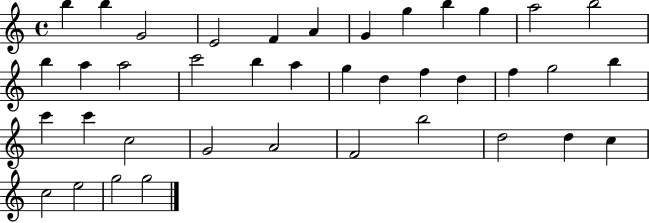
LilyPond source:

{
  \clef treble
  \time 4/4
  \defaultTimeSignature
  \key c \major
  b''4 b''4 g'2 | e'2 f'4 a'4 | g'4 g''4 b''4 g''4 | a''2 b''2 | \break b''4 a''4 a''2 | c'''2 b''4 a''4 | g''4 d''4 f''4 d''4 | f''4 g''2 b''4 | \break c'''4 c'''4 c''2 | g'2 a'2 | f'2 b''2 | d''2 d''4 c''4 | \break c''2 e''2 | g''2 g''2 | \bar "|."
}